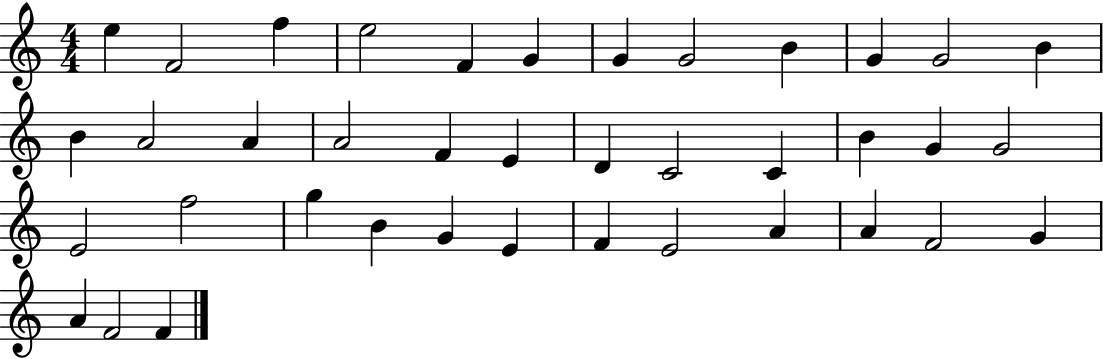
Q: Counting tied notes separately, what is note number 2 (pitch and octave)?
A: F4